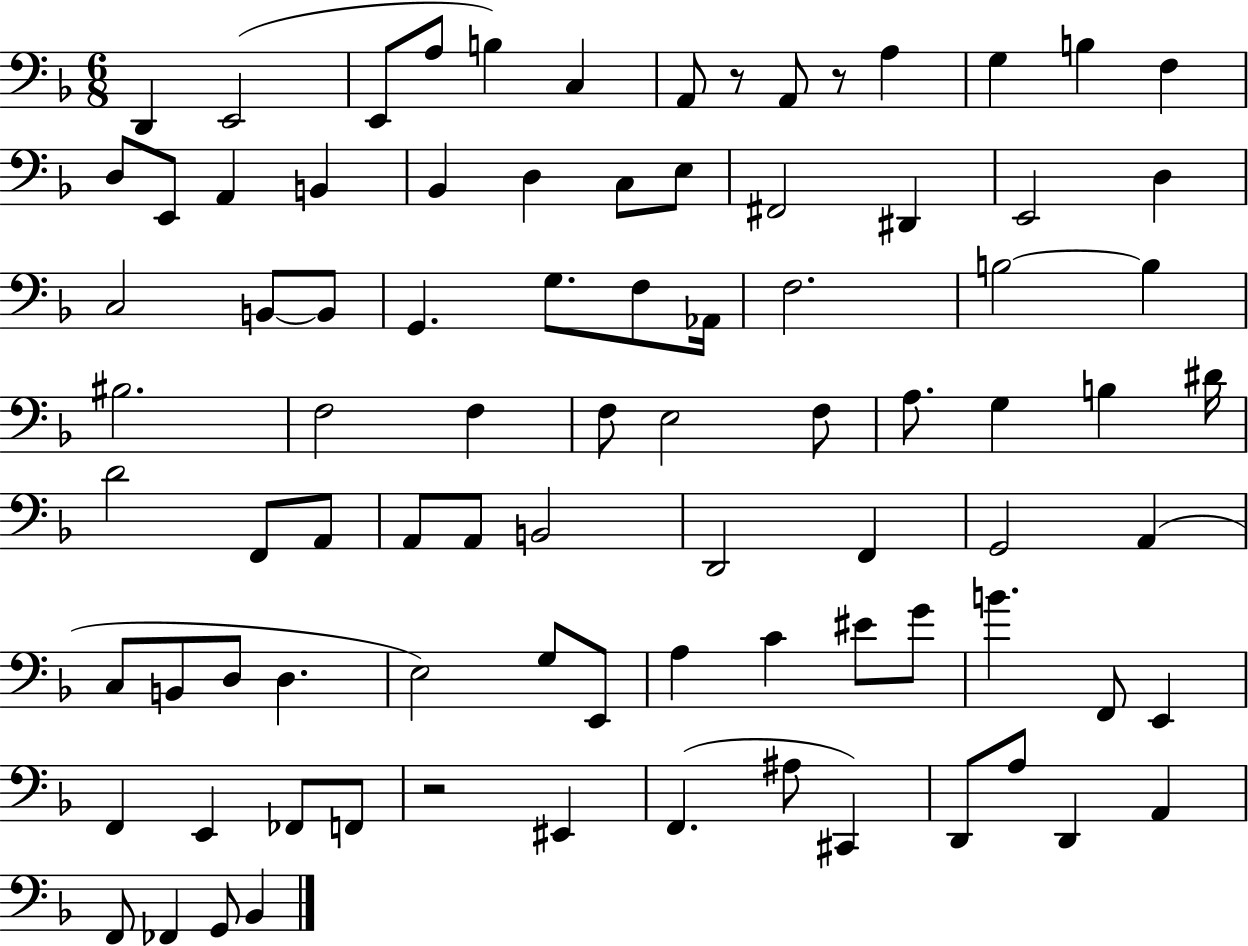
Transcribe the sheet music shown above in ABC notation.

X:1
T:
M:6/8
L:1/8
K:F clef=bass
D,,2 (E,,4 | E,, A, =B,2) C,2 | A,, z A,, z A,2 | G,2 =B,2 F,2 |
D, E,, A,,2 =B,,2 | B,,2 D,2 C, E, | ^F,,4 ^D,,2 | E,,4 D,2 |
C,4 =B,,- =B,, | G,,3 G,3/2 F, _A,,/2 | F,6 | =B,4- =B,2 |
^B,6 | F,4 F,2 | F, E,4 F, | A,3/2 G,2 =B,2 ^D/2 |
D4 F,, A,, | A,, A,, =B,,4 | D,,4 F,,2 | G,,4 (A,,2 |
C, =B,, D, D,3 | E,4) G, E,, | A,2 C2 ^E G | =B3 F,, E,,2 |
F,,2 E,,2 _F,, =F,, | z4 ^E,,2 | (F,,3 ^A, ^C,,2) | D,, A, D,,2 A,,2 |
F,, _F,,2 G,, B,,2 |]